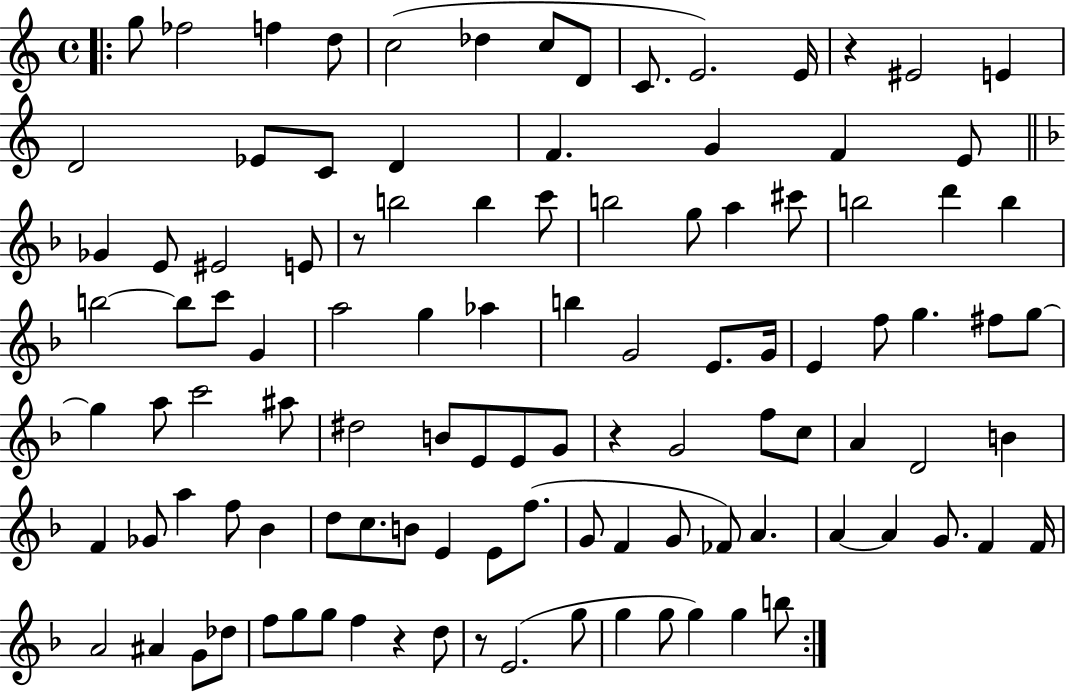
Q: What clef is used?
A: treble